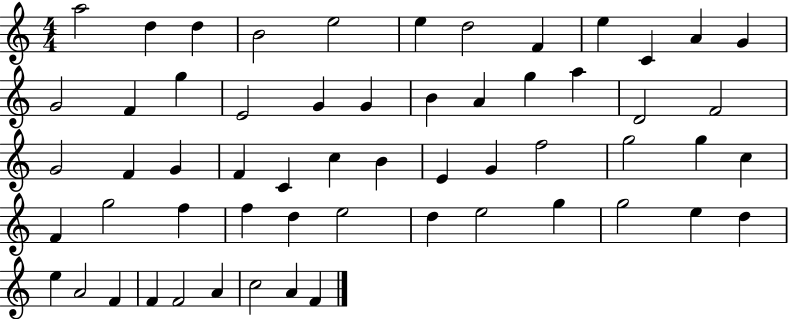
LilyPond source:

{
  \clef treble
  \numericTimeSignature
  \time 4/4
  \key c \major
  a''2 d''4 d''4 | b'2 e''2 | e''4 d''2 f'4 | e''4 c'4 a'4 g'4 | \break g'2 f'4 g''4 | e'2 g'4 g'4 | b'4 a'4 g''4 a''4 | d'2 f'2 | \break g'2 f'4 g'4 | f'4 c'4 c''4 b'4 | e'4 g'4 f''2 | g''2 g''4 c''4 | \break f'4 g''2 f''4 | f''4 d''4 e''2 | d''4 e''2 g''4 | g''2 e''4 d''4 | \break e''4 a'2 f'4 | f'4 f'2 a'4 | c''2 a'4 f'4 | \bar "|."
}